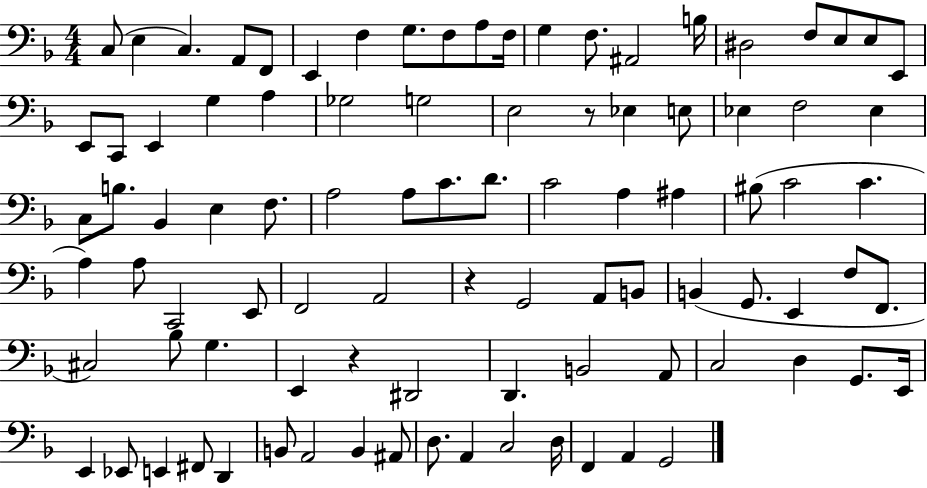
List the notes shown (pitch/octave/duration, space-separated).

C3/e E3/q C3/q. A2/e F2/e E2/q F3/q G3/e. F3/e A3/e F3/s G3/q F3/e. A#2/h B3/s D#3/h F3/e E3/e E3/e E2/e E2/e C2/e E2/q G3/q A3/q Gb3/h G3/h E3/h R/e Eb3/q E3/e Eb3/q F3/h Eb3/q C3/e B3/e. Bb2/q E3/q F3/e. A3/h A3/e C4/e. D4/e. C4/h A3/q A#3/q B#3/e C4/h C4/q. A3/q A3/e C2/h E2/e F2/h A2/h R/q G2/h A2/e B2/e B2/q G2/e. E2/q F3/e F2/e. C#3/h Bb3/e G3/q. E2/q R/q D#2/h D2/q. B2/h A2/e C3/h D3/q G2/e. E2/s E2/q Eb2/e E2/q F#2/e D2/q B2/e A2/h B2/q A#2/e D3/e. A2/q C3/h D3/s F2/q A2/q G2/h